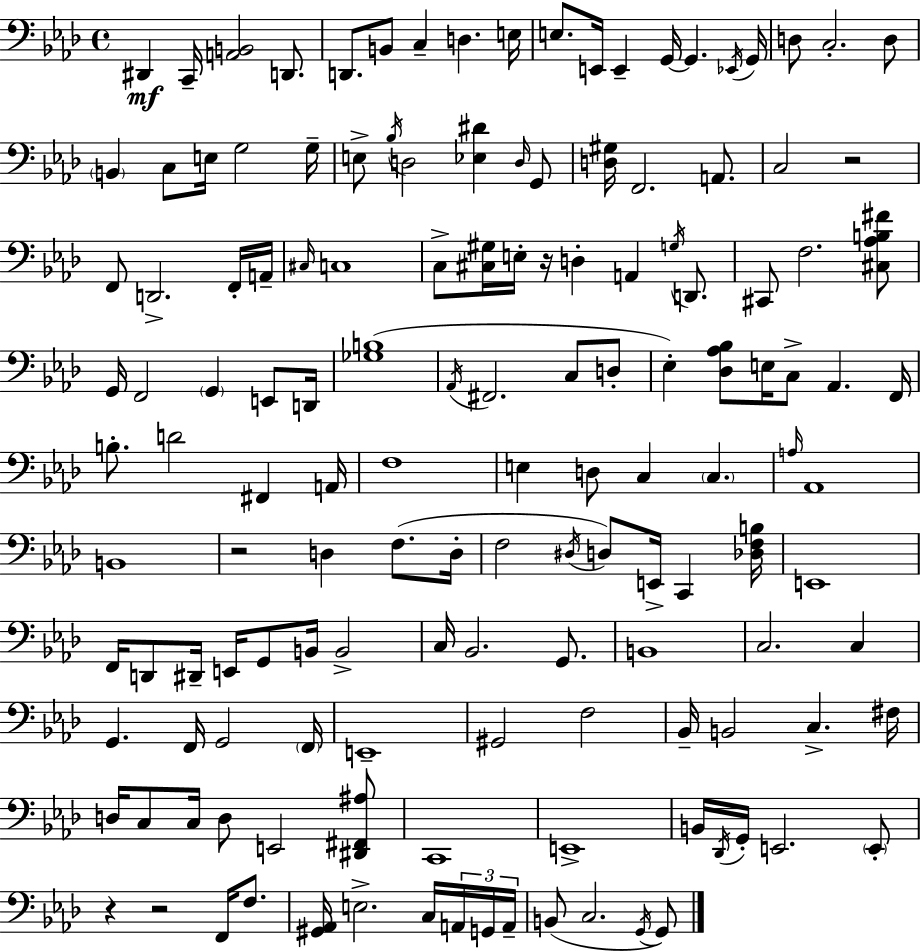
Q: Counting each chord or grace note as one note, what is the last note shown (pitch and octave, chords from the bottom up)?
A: G2